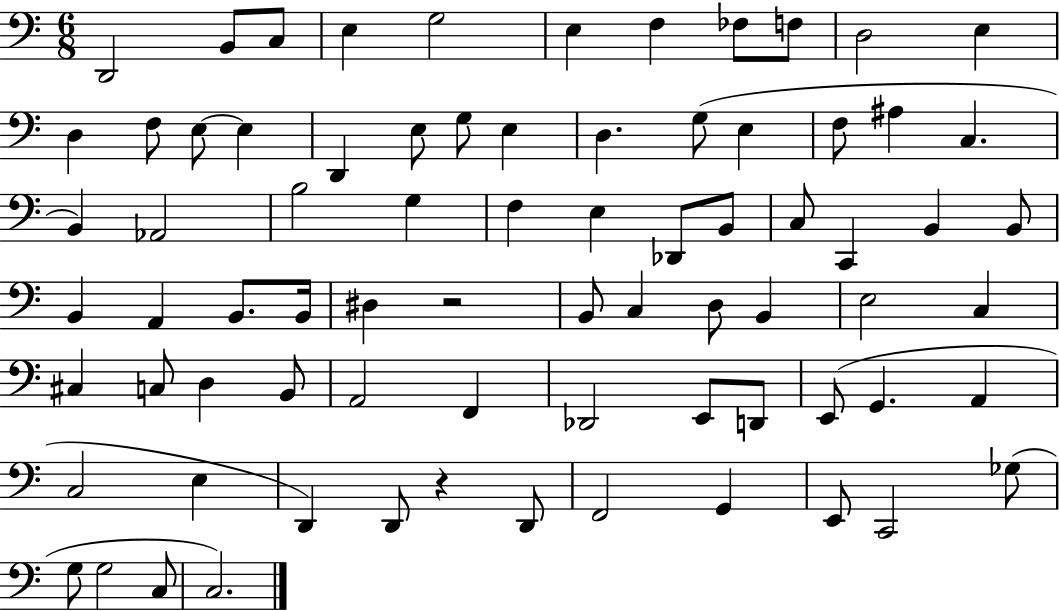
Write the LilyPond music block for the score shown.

{
  \clef bass
  \numericTimeSignature
  \time 6/8
  \key c \major
  d,2 b,8 c8 | e4 g2 | e4 f4 fes8 f8 | d2 e4 | \break d4 f8 e8~ e4 | d,4 e8 g8 e4 | d4. g8( e4 | f8 ais4 c4. | \break b,4) aes,2 | b2 g4 | f4 e4 des,8 b,8 | c8 c,4 b,4 b,8 | \break b,4 a,4 b,8. b,16 | dis4 r2 | b,8 c4 d8 b,4 | e2 c4 | \break cis4 c8 d4 b,8 | a,2 f,4 | des,2 e,8 d,8 | e,8( g,4. a,4 | \break c2 e4 | d,4) d,8 r4 d,8 | f,2 g,4 | e,8 c,2 ges8( | \break g8 g2 c8 | c2.) | \bar "|."
}